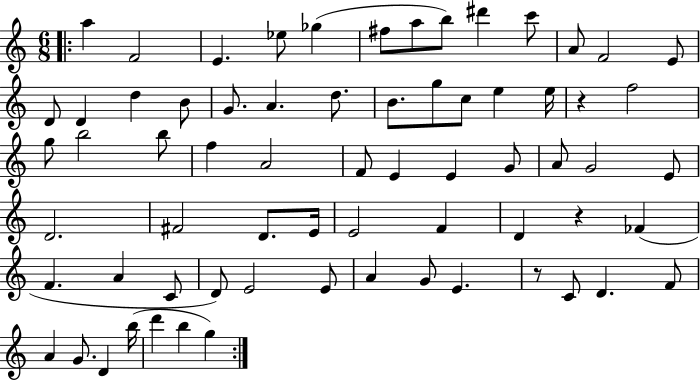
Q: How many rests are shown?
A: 3